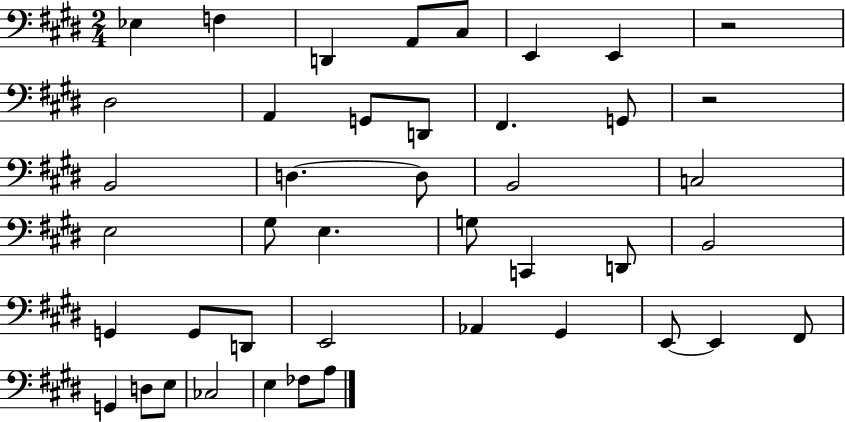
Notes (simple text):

Eb3/q F3/q D2/q A2/e C#3/e E2/q E2/q R/h D#3/h A2/q G2/e D2/e F#2/q. G2/e R/h B2/h D3/q. D3/e B2/h C3/h E3/h G#3/e E3/q. G3/e C2/q D2/e B2/h G2/q G2/e D2/e E2/h Ab2/q G#2/q E2/e E2/q F#2/e G2/q D3/e E3/e Cb3/h E3/q Fb3/e A3/e